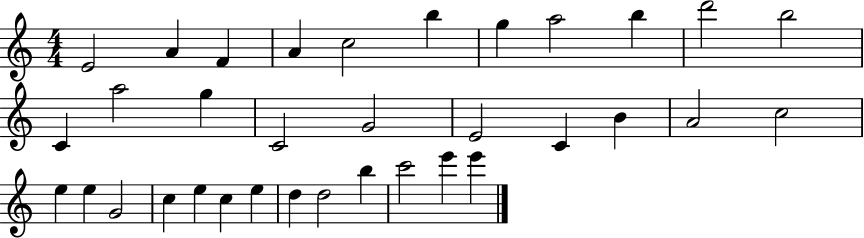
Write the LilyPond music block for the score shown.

{
  \clef treble
  \numericTimeSignature
  \time 4/4
  \key c \major
  e'2 a'4 f'4 | a'4 c''2 b''4 | g''4 a''2 b''4 | d'''2 b''2 | \break c'4 a''2 g''4 | c'2 g'2 | e'2 c'4 b'4 | a'2 c''2 | \break e''4 e''4 g'2 | c''4 e''4 c''4 e''4 | d''4 d''2 b''4 | c'''2 e'''4 e'''4 | \break \bar "|."
}